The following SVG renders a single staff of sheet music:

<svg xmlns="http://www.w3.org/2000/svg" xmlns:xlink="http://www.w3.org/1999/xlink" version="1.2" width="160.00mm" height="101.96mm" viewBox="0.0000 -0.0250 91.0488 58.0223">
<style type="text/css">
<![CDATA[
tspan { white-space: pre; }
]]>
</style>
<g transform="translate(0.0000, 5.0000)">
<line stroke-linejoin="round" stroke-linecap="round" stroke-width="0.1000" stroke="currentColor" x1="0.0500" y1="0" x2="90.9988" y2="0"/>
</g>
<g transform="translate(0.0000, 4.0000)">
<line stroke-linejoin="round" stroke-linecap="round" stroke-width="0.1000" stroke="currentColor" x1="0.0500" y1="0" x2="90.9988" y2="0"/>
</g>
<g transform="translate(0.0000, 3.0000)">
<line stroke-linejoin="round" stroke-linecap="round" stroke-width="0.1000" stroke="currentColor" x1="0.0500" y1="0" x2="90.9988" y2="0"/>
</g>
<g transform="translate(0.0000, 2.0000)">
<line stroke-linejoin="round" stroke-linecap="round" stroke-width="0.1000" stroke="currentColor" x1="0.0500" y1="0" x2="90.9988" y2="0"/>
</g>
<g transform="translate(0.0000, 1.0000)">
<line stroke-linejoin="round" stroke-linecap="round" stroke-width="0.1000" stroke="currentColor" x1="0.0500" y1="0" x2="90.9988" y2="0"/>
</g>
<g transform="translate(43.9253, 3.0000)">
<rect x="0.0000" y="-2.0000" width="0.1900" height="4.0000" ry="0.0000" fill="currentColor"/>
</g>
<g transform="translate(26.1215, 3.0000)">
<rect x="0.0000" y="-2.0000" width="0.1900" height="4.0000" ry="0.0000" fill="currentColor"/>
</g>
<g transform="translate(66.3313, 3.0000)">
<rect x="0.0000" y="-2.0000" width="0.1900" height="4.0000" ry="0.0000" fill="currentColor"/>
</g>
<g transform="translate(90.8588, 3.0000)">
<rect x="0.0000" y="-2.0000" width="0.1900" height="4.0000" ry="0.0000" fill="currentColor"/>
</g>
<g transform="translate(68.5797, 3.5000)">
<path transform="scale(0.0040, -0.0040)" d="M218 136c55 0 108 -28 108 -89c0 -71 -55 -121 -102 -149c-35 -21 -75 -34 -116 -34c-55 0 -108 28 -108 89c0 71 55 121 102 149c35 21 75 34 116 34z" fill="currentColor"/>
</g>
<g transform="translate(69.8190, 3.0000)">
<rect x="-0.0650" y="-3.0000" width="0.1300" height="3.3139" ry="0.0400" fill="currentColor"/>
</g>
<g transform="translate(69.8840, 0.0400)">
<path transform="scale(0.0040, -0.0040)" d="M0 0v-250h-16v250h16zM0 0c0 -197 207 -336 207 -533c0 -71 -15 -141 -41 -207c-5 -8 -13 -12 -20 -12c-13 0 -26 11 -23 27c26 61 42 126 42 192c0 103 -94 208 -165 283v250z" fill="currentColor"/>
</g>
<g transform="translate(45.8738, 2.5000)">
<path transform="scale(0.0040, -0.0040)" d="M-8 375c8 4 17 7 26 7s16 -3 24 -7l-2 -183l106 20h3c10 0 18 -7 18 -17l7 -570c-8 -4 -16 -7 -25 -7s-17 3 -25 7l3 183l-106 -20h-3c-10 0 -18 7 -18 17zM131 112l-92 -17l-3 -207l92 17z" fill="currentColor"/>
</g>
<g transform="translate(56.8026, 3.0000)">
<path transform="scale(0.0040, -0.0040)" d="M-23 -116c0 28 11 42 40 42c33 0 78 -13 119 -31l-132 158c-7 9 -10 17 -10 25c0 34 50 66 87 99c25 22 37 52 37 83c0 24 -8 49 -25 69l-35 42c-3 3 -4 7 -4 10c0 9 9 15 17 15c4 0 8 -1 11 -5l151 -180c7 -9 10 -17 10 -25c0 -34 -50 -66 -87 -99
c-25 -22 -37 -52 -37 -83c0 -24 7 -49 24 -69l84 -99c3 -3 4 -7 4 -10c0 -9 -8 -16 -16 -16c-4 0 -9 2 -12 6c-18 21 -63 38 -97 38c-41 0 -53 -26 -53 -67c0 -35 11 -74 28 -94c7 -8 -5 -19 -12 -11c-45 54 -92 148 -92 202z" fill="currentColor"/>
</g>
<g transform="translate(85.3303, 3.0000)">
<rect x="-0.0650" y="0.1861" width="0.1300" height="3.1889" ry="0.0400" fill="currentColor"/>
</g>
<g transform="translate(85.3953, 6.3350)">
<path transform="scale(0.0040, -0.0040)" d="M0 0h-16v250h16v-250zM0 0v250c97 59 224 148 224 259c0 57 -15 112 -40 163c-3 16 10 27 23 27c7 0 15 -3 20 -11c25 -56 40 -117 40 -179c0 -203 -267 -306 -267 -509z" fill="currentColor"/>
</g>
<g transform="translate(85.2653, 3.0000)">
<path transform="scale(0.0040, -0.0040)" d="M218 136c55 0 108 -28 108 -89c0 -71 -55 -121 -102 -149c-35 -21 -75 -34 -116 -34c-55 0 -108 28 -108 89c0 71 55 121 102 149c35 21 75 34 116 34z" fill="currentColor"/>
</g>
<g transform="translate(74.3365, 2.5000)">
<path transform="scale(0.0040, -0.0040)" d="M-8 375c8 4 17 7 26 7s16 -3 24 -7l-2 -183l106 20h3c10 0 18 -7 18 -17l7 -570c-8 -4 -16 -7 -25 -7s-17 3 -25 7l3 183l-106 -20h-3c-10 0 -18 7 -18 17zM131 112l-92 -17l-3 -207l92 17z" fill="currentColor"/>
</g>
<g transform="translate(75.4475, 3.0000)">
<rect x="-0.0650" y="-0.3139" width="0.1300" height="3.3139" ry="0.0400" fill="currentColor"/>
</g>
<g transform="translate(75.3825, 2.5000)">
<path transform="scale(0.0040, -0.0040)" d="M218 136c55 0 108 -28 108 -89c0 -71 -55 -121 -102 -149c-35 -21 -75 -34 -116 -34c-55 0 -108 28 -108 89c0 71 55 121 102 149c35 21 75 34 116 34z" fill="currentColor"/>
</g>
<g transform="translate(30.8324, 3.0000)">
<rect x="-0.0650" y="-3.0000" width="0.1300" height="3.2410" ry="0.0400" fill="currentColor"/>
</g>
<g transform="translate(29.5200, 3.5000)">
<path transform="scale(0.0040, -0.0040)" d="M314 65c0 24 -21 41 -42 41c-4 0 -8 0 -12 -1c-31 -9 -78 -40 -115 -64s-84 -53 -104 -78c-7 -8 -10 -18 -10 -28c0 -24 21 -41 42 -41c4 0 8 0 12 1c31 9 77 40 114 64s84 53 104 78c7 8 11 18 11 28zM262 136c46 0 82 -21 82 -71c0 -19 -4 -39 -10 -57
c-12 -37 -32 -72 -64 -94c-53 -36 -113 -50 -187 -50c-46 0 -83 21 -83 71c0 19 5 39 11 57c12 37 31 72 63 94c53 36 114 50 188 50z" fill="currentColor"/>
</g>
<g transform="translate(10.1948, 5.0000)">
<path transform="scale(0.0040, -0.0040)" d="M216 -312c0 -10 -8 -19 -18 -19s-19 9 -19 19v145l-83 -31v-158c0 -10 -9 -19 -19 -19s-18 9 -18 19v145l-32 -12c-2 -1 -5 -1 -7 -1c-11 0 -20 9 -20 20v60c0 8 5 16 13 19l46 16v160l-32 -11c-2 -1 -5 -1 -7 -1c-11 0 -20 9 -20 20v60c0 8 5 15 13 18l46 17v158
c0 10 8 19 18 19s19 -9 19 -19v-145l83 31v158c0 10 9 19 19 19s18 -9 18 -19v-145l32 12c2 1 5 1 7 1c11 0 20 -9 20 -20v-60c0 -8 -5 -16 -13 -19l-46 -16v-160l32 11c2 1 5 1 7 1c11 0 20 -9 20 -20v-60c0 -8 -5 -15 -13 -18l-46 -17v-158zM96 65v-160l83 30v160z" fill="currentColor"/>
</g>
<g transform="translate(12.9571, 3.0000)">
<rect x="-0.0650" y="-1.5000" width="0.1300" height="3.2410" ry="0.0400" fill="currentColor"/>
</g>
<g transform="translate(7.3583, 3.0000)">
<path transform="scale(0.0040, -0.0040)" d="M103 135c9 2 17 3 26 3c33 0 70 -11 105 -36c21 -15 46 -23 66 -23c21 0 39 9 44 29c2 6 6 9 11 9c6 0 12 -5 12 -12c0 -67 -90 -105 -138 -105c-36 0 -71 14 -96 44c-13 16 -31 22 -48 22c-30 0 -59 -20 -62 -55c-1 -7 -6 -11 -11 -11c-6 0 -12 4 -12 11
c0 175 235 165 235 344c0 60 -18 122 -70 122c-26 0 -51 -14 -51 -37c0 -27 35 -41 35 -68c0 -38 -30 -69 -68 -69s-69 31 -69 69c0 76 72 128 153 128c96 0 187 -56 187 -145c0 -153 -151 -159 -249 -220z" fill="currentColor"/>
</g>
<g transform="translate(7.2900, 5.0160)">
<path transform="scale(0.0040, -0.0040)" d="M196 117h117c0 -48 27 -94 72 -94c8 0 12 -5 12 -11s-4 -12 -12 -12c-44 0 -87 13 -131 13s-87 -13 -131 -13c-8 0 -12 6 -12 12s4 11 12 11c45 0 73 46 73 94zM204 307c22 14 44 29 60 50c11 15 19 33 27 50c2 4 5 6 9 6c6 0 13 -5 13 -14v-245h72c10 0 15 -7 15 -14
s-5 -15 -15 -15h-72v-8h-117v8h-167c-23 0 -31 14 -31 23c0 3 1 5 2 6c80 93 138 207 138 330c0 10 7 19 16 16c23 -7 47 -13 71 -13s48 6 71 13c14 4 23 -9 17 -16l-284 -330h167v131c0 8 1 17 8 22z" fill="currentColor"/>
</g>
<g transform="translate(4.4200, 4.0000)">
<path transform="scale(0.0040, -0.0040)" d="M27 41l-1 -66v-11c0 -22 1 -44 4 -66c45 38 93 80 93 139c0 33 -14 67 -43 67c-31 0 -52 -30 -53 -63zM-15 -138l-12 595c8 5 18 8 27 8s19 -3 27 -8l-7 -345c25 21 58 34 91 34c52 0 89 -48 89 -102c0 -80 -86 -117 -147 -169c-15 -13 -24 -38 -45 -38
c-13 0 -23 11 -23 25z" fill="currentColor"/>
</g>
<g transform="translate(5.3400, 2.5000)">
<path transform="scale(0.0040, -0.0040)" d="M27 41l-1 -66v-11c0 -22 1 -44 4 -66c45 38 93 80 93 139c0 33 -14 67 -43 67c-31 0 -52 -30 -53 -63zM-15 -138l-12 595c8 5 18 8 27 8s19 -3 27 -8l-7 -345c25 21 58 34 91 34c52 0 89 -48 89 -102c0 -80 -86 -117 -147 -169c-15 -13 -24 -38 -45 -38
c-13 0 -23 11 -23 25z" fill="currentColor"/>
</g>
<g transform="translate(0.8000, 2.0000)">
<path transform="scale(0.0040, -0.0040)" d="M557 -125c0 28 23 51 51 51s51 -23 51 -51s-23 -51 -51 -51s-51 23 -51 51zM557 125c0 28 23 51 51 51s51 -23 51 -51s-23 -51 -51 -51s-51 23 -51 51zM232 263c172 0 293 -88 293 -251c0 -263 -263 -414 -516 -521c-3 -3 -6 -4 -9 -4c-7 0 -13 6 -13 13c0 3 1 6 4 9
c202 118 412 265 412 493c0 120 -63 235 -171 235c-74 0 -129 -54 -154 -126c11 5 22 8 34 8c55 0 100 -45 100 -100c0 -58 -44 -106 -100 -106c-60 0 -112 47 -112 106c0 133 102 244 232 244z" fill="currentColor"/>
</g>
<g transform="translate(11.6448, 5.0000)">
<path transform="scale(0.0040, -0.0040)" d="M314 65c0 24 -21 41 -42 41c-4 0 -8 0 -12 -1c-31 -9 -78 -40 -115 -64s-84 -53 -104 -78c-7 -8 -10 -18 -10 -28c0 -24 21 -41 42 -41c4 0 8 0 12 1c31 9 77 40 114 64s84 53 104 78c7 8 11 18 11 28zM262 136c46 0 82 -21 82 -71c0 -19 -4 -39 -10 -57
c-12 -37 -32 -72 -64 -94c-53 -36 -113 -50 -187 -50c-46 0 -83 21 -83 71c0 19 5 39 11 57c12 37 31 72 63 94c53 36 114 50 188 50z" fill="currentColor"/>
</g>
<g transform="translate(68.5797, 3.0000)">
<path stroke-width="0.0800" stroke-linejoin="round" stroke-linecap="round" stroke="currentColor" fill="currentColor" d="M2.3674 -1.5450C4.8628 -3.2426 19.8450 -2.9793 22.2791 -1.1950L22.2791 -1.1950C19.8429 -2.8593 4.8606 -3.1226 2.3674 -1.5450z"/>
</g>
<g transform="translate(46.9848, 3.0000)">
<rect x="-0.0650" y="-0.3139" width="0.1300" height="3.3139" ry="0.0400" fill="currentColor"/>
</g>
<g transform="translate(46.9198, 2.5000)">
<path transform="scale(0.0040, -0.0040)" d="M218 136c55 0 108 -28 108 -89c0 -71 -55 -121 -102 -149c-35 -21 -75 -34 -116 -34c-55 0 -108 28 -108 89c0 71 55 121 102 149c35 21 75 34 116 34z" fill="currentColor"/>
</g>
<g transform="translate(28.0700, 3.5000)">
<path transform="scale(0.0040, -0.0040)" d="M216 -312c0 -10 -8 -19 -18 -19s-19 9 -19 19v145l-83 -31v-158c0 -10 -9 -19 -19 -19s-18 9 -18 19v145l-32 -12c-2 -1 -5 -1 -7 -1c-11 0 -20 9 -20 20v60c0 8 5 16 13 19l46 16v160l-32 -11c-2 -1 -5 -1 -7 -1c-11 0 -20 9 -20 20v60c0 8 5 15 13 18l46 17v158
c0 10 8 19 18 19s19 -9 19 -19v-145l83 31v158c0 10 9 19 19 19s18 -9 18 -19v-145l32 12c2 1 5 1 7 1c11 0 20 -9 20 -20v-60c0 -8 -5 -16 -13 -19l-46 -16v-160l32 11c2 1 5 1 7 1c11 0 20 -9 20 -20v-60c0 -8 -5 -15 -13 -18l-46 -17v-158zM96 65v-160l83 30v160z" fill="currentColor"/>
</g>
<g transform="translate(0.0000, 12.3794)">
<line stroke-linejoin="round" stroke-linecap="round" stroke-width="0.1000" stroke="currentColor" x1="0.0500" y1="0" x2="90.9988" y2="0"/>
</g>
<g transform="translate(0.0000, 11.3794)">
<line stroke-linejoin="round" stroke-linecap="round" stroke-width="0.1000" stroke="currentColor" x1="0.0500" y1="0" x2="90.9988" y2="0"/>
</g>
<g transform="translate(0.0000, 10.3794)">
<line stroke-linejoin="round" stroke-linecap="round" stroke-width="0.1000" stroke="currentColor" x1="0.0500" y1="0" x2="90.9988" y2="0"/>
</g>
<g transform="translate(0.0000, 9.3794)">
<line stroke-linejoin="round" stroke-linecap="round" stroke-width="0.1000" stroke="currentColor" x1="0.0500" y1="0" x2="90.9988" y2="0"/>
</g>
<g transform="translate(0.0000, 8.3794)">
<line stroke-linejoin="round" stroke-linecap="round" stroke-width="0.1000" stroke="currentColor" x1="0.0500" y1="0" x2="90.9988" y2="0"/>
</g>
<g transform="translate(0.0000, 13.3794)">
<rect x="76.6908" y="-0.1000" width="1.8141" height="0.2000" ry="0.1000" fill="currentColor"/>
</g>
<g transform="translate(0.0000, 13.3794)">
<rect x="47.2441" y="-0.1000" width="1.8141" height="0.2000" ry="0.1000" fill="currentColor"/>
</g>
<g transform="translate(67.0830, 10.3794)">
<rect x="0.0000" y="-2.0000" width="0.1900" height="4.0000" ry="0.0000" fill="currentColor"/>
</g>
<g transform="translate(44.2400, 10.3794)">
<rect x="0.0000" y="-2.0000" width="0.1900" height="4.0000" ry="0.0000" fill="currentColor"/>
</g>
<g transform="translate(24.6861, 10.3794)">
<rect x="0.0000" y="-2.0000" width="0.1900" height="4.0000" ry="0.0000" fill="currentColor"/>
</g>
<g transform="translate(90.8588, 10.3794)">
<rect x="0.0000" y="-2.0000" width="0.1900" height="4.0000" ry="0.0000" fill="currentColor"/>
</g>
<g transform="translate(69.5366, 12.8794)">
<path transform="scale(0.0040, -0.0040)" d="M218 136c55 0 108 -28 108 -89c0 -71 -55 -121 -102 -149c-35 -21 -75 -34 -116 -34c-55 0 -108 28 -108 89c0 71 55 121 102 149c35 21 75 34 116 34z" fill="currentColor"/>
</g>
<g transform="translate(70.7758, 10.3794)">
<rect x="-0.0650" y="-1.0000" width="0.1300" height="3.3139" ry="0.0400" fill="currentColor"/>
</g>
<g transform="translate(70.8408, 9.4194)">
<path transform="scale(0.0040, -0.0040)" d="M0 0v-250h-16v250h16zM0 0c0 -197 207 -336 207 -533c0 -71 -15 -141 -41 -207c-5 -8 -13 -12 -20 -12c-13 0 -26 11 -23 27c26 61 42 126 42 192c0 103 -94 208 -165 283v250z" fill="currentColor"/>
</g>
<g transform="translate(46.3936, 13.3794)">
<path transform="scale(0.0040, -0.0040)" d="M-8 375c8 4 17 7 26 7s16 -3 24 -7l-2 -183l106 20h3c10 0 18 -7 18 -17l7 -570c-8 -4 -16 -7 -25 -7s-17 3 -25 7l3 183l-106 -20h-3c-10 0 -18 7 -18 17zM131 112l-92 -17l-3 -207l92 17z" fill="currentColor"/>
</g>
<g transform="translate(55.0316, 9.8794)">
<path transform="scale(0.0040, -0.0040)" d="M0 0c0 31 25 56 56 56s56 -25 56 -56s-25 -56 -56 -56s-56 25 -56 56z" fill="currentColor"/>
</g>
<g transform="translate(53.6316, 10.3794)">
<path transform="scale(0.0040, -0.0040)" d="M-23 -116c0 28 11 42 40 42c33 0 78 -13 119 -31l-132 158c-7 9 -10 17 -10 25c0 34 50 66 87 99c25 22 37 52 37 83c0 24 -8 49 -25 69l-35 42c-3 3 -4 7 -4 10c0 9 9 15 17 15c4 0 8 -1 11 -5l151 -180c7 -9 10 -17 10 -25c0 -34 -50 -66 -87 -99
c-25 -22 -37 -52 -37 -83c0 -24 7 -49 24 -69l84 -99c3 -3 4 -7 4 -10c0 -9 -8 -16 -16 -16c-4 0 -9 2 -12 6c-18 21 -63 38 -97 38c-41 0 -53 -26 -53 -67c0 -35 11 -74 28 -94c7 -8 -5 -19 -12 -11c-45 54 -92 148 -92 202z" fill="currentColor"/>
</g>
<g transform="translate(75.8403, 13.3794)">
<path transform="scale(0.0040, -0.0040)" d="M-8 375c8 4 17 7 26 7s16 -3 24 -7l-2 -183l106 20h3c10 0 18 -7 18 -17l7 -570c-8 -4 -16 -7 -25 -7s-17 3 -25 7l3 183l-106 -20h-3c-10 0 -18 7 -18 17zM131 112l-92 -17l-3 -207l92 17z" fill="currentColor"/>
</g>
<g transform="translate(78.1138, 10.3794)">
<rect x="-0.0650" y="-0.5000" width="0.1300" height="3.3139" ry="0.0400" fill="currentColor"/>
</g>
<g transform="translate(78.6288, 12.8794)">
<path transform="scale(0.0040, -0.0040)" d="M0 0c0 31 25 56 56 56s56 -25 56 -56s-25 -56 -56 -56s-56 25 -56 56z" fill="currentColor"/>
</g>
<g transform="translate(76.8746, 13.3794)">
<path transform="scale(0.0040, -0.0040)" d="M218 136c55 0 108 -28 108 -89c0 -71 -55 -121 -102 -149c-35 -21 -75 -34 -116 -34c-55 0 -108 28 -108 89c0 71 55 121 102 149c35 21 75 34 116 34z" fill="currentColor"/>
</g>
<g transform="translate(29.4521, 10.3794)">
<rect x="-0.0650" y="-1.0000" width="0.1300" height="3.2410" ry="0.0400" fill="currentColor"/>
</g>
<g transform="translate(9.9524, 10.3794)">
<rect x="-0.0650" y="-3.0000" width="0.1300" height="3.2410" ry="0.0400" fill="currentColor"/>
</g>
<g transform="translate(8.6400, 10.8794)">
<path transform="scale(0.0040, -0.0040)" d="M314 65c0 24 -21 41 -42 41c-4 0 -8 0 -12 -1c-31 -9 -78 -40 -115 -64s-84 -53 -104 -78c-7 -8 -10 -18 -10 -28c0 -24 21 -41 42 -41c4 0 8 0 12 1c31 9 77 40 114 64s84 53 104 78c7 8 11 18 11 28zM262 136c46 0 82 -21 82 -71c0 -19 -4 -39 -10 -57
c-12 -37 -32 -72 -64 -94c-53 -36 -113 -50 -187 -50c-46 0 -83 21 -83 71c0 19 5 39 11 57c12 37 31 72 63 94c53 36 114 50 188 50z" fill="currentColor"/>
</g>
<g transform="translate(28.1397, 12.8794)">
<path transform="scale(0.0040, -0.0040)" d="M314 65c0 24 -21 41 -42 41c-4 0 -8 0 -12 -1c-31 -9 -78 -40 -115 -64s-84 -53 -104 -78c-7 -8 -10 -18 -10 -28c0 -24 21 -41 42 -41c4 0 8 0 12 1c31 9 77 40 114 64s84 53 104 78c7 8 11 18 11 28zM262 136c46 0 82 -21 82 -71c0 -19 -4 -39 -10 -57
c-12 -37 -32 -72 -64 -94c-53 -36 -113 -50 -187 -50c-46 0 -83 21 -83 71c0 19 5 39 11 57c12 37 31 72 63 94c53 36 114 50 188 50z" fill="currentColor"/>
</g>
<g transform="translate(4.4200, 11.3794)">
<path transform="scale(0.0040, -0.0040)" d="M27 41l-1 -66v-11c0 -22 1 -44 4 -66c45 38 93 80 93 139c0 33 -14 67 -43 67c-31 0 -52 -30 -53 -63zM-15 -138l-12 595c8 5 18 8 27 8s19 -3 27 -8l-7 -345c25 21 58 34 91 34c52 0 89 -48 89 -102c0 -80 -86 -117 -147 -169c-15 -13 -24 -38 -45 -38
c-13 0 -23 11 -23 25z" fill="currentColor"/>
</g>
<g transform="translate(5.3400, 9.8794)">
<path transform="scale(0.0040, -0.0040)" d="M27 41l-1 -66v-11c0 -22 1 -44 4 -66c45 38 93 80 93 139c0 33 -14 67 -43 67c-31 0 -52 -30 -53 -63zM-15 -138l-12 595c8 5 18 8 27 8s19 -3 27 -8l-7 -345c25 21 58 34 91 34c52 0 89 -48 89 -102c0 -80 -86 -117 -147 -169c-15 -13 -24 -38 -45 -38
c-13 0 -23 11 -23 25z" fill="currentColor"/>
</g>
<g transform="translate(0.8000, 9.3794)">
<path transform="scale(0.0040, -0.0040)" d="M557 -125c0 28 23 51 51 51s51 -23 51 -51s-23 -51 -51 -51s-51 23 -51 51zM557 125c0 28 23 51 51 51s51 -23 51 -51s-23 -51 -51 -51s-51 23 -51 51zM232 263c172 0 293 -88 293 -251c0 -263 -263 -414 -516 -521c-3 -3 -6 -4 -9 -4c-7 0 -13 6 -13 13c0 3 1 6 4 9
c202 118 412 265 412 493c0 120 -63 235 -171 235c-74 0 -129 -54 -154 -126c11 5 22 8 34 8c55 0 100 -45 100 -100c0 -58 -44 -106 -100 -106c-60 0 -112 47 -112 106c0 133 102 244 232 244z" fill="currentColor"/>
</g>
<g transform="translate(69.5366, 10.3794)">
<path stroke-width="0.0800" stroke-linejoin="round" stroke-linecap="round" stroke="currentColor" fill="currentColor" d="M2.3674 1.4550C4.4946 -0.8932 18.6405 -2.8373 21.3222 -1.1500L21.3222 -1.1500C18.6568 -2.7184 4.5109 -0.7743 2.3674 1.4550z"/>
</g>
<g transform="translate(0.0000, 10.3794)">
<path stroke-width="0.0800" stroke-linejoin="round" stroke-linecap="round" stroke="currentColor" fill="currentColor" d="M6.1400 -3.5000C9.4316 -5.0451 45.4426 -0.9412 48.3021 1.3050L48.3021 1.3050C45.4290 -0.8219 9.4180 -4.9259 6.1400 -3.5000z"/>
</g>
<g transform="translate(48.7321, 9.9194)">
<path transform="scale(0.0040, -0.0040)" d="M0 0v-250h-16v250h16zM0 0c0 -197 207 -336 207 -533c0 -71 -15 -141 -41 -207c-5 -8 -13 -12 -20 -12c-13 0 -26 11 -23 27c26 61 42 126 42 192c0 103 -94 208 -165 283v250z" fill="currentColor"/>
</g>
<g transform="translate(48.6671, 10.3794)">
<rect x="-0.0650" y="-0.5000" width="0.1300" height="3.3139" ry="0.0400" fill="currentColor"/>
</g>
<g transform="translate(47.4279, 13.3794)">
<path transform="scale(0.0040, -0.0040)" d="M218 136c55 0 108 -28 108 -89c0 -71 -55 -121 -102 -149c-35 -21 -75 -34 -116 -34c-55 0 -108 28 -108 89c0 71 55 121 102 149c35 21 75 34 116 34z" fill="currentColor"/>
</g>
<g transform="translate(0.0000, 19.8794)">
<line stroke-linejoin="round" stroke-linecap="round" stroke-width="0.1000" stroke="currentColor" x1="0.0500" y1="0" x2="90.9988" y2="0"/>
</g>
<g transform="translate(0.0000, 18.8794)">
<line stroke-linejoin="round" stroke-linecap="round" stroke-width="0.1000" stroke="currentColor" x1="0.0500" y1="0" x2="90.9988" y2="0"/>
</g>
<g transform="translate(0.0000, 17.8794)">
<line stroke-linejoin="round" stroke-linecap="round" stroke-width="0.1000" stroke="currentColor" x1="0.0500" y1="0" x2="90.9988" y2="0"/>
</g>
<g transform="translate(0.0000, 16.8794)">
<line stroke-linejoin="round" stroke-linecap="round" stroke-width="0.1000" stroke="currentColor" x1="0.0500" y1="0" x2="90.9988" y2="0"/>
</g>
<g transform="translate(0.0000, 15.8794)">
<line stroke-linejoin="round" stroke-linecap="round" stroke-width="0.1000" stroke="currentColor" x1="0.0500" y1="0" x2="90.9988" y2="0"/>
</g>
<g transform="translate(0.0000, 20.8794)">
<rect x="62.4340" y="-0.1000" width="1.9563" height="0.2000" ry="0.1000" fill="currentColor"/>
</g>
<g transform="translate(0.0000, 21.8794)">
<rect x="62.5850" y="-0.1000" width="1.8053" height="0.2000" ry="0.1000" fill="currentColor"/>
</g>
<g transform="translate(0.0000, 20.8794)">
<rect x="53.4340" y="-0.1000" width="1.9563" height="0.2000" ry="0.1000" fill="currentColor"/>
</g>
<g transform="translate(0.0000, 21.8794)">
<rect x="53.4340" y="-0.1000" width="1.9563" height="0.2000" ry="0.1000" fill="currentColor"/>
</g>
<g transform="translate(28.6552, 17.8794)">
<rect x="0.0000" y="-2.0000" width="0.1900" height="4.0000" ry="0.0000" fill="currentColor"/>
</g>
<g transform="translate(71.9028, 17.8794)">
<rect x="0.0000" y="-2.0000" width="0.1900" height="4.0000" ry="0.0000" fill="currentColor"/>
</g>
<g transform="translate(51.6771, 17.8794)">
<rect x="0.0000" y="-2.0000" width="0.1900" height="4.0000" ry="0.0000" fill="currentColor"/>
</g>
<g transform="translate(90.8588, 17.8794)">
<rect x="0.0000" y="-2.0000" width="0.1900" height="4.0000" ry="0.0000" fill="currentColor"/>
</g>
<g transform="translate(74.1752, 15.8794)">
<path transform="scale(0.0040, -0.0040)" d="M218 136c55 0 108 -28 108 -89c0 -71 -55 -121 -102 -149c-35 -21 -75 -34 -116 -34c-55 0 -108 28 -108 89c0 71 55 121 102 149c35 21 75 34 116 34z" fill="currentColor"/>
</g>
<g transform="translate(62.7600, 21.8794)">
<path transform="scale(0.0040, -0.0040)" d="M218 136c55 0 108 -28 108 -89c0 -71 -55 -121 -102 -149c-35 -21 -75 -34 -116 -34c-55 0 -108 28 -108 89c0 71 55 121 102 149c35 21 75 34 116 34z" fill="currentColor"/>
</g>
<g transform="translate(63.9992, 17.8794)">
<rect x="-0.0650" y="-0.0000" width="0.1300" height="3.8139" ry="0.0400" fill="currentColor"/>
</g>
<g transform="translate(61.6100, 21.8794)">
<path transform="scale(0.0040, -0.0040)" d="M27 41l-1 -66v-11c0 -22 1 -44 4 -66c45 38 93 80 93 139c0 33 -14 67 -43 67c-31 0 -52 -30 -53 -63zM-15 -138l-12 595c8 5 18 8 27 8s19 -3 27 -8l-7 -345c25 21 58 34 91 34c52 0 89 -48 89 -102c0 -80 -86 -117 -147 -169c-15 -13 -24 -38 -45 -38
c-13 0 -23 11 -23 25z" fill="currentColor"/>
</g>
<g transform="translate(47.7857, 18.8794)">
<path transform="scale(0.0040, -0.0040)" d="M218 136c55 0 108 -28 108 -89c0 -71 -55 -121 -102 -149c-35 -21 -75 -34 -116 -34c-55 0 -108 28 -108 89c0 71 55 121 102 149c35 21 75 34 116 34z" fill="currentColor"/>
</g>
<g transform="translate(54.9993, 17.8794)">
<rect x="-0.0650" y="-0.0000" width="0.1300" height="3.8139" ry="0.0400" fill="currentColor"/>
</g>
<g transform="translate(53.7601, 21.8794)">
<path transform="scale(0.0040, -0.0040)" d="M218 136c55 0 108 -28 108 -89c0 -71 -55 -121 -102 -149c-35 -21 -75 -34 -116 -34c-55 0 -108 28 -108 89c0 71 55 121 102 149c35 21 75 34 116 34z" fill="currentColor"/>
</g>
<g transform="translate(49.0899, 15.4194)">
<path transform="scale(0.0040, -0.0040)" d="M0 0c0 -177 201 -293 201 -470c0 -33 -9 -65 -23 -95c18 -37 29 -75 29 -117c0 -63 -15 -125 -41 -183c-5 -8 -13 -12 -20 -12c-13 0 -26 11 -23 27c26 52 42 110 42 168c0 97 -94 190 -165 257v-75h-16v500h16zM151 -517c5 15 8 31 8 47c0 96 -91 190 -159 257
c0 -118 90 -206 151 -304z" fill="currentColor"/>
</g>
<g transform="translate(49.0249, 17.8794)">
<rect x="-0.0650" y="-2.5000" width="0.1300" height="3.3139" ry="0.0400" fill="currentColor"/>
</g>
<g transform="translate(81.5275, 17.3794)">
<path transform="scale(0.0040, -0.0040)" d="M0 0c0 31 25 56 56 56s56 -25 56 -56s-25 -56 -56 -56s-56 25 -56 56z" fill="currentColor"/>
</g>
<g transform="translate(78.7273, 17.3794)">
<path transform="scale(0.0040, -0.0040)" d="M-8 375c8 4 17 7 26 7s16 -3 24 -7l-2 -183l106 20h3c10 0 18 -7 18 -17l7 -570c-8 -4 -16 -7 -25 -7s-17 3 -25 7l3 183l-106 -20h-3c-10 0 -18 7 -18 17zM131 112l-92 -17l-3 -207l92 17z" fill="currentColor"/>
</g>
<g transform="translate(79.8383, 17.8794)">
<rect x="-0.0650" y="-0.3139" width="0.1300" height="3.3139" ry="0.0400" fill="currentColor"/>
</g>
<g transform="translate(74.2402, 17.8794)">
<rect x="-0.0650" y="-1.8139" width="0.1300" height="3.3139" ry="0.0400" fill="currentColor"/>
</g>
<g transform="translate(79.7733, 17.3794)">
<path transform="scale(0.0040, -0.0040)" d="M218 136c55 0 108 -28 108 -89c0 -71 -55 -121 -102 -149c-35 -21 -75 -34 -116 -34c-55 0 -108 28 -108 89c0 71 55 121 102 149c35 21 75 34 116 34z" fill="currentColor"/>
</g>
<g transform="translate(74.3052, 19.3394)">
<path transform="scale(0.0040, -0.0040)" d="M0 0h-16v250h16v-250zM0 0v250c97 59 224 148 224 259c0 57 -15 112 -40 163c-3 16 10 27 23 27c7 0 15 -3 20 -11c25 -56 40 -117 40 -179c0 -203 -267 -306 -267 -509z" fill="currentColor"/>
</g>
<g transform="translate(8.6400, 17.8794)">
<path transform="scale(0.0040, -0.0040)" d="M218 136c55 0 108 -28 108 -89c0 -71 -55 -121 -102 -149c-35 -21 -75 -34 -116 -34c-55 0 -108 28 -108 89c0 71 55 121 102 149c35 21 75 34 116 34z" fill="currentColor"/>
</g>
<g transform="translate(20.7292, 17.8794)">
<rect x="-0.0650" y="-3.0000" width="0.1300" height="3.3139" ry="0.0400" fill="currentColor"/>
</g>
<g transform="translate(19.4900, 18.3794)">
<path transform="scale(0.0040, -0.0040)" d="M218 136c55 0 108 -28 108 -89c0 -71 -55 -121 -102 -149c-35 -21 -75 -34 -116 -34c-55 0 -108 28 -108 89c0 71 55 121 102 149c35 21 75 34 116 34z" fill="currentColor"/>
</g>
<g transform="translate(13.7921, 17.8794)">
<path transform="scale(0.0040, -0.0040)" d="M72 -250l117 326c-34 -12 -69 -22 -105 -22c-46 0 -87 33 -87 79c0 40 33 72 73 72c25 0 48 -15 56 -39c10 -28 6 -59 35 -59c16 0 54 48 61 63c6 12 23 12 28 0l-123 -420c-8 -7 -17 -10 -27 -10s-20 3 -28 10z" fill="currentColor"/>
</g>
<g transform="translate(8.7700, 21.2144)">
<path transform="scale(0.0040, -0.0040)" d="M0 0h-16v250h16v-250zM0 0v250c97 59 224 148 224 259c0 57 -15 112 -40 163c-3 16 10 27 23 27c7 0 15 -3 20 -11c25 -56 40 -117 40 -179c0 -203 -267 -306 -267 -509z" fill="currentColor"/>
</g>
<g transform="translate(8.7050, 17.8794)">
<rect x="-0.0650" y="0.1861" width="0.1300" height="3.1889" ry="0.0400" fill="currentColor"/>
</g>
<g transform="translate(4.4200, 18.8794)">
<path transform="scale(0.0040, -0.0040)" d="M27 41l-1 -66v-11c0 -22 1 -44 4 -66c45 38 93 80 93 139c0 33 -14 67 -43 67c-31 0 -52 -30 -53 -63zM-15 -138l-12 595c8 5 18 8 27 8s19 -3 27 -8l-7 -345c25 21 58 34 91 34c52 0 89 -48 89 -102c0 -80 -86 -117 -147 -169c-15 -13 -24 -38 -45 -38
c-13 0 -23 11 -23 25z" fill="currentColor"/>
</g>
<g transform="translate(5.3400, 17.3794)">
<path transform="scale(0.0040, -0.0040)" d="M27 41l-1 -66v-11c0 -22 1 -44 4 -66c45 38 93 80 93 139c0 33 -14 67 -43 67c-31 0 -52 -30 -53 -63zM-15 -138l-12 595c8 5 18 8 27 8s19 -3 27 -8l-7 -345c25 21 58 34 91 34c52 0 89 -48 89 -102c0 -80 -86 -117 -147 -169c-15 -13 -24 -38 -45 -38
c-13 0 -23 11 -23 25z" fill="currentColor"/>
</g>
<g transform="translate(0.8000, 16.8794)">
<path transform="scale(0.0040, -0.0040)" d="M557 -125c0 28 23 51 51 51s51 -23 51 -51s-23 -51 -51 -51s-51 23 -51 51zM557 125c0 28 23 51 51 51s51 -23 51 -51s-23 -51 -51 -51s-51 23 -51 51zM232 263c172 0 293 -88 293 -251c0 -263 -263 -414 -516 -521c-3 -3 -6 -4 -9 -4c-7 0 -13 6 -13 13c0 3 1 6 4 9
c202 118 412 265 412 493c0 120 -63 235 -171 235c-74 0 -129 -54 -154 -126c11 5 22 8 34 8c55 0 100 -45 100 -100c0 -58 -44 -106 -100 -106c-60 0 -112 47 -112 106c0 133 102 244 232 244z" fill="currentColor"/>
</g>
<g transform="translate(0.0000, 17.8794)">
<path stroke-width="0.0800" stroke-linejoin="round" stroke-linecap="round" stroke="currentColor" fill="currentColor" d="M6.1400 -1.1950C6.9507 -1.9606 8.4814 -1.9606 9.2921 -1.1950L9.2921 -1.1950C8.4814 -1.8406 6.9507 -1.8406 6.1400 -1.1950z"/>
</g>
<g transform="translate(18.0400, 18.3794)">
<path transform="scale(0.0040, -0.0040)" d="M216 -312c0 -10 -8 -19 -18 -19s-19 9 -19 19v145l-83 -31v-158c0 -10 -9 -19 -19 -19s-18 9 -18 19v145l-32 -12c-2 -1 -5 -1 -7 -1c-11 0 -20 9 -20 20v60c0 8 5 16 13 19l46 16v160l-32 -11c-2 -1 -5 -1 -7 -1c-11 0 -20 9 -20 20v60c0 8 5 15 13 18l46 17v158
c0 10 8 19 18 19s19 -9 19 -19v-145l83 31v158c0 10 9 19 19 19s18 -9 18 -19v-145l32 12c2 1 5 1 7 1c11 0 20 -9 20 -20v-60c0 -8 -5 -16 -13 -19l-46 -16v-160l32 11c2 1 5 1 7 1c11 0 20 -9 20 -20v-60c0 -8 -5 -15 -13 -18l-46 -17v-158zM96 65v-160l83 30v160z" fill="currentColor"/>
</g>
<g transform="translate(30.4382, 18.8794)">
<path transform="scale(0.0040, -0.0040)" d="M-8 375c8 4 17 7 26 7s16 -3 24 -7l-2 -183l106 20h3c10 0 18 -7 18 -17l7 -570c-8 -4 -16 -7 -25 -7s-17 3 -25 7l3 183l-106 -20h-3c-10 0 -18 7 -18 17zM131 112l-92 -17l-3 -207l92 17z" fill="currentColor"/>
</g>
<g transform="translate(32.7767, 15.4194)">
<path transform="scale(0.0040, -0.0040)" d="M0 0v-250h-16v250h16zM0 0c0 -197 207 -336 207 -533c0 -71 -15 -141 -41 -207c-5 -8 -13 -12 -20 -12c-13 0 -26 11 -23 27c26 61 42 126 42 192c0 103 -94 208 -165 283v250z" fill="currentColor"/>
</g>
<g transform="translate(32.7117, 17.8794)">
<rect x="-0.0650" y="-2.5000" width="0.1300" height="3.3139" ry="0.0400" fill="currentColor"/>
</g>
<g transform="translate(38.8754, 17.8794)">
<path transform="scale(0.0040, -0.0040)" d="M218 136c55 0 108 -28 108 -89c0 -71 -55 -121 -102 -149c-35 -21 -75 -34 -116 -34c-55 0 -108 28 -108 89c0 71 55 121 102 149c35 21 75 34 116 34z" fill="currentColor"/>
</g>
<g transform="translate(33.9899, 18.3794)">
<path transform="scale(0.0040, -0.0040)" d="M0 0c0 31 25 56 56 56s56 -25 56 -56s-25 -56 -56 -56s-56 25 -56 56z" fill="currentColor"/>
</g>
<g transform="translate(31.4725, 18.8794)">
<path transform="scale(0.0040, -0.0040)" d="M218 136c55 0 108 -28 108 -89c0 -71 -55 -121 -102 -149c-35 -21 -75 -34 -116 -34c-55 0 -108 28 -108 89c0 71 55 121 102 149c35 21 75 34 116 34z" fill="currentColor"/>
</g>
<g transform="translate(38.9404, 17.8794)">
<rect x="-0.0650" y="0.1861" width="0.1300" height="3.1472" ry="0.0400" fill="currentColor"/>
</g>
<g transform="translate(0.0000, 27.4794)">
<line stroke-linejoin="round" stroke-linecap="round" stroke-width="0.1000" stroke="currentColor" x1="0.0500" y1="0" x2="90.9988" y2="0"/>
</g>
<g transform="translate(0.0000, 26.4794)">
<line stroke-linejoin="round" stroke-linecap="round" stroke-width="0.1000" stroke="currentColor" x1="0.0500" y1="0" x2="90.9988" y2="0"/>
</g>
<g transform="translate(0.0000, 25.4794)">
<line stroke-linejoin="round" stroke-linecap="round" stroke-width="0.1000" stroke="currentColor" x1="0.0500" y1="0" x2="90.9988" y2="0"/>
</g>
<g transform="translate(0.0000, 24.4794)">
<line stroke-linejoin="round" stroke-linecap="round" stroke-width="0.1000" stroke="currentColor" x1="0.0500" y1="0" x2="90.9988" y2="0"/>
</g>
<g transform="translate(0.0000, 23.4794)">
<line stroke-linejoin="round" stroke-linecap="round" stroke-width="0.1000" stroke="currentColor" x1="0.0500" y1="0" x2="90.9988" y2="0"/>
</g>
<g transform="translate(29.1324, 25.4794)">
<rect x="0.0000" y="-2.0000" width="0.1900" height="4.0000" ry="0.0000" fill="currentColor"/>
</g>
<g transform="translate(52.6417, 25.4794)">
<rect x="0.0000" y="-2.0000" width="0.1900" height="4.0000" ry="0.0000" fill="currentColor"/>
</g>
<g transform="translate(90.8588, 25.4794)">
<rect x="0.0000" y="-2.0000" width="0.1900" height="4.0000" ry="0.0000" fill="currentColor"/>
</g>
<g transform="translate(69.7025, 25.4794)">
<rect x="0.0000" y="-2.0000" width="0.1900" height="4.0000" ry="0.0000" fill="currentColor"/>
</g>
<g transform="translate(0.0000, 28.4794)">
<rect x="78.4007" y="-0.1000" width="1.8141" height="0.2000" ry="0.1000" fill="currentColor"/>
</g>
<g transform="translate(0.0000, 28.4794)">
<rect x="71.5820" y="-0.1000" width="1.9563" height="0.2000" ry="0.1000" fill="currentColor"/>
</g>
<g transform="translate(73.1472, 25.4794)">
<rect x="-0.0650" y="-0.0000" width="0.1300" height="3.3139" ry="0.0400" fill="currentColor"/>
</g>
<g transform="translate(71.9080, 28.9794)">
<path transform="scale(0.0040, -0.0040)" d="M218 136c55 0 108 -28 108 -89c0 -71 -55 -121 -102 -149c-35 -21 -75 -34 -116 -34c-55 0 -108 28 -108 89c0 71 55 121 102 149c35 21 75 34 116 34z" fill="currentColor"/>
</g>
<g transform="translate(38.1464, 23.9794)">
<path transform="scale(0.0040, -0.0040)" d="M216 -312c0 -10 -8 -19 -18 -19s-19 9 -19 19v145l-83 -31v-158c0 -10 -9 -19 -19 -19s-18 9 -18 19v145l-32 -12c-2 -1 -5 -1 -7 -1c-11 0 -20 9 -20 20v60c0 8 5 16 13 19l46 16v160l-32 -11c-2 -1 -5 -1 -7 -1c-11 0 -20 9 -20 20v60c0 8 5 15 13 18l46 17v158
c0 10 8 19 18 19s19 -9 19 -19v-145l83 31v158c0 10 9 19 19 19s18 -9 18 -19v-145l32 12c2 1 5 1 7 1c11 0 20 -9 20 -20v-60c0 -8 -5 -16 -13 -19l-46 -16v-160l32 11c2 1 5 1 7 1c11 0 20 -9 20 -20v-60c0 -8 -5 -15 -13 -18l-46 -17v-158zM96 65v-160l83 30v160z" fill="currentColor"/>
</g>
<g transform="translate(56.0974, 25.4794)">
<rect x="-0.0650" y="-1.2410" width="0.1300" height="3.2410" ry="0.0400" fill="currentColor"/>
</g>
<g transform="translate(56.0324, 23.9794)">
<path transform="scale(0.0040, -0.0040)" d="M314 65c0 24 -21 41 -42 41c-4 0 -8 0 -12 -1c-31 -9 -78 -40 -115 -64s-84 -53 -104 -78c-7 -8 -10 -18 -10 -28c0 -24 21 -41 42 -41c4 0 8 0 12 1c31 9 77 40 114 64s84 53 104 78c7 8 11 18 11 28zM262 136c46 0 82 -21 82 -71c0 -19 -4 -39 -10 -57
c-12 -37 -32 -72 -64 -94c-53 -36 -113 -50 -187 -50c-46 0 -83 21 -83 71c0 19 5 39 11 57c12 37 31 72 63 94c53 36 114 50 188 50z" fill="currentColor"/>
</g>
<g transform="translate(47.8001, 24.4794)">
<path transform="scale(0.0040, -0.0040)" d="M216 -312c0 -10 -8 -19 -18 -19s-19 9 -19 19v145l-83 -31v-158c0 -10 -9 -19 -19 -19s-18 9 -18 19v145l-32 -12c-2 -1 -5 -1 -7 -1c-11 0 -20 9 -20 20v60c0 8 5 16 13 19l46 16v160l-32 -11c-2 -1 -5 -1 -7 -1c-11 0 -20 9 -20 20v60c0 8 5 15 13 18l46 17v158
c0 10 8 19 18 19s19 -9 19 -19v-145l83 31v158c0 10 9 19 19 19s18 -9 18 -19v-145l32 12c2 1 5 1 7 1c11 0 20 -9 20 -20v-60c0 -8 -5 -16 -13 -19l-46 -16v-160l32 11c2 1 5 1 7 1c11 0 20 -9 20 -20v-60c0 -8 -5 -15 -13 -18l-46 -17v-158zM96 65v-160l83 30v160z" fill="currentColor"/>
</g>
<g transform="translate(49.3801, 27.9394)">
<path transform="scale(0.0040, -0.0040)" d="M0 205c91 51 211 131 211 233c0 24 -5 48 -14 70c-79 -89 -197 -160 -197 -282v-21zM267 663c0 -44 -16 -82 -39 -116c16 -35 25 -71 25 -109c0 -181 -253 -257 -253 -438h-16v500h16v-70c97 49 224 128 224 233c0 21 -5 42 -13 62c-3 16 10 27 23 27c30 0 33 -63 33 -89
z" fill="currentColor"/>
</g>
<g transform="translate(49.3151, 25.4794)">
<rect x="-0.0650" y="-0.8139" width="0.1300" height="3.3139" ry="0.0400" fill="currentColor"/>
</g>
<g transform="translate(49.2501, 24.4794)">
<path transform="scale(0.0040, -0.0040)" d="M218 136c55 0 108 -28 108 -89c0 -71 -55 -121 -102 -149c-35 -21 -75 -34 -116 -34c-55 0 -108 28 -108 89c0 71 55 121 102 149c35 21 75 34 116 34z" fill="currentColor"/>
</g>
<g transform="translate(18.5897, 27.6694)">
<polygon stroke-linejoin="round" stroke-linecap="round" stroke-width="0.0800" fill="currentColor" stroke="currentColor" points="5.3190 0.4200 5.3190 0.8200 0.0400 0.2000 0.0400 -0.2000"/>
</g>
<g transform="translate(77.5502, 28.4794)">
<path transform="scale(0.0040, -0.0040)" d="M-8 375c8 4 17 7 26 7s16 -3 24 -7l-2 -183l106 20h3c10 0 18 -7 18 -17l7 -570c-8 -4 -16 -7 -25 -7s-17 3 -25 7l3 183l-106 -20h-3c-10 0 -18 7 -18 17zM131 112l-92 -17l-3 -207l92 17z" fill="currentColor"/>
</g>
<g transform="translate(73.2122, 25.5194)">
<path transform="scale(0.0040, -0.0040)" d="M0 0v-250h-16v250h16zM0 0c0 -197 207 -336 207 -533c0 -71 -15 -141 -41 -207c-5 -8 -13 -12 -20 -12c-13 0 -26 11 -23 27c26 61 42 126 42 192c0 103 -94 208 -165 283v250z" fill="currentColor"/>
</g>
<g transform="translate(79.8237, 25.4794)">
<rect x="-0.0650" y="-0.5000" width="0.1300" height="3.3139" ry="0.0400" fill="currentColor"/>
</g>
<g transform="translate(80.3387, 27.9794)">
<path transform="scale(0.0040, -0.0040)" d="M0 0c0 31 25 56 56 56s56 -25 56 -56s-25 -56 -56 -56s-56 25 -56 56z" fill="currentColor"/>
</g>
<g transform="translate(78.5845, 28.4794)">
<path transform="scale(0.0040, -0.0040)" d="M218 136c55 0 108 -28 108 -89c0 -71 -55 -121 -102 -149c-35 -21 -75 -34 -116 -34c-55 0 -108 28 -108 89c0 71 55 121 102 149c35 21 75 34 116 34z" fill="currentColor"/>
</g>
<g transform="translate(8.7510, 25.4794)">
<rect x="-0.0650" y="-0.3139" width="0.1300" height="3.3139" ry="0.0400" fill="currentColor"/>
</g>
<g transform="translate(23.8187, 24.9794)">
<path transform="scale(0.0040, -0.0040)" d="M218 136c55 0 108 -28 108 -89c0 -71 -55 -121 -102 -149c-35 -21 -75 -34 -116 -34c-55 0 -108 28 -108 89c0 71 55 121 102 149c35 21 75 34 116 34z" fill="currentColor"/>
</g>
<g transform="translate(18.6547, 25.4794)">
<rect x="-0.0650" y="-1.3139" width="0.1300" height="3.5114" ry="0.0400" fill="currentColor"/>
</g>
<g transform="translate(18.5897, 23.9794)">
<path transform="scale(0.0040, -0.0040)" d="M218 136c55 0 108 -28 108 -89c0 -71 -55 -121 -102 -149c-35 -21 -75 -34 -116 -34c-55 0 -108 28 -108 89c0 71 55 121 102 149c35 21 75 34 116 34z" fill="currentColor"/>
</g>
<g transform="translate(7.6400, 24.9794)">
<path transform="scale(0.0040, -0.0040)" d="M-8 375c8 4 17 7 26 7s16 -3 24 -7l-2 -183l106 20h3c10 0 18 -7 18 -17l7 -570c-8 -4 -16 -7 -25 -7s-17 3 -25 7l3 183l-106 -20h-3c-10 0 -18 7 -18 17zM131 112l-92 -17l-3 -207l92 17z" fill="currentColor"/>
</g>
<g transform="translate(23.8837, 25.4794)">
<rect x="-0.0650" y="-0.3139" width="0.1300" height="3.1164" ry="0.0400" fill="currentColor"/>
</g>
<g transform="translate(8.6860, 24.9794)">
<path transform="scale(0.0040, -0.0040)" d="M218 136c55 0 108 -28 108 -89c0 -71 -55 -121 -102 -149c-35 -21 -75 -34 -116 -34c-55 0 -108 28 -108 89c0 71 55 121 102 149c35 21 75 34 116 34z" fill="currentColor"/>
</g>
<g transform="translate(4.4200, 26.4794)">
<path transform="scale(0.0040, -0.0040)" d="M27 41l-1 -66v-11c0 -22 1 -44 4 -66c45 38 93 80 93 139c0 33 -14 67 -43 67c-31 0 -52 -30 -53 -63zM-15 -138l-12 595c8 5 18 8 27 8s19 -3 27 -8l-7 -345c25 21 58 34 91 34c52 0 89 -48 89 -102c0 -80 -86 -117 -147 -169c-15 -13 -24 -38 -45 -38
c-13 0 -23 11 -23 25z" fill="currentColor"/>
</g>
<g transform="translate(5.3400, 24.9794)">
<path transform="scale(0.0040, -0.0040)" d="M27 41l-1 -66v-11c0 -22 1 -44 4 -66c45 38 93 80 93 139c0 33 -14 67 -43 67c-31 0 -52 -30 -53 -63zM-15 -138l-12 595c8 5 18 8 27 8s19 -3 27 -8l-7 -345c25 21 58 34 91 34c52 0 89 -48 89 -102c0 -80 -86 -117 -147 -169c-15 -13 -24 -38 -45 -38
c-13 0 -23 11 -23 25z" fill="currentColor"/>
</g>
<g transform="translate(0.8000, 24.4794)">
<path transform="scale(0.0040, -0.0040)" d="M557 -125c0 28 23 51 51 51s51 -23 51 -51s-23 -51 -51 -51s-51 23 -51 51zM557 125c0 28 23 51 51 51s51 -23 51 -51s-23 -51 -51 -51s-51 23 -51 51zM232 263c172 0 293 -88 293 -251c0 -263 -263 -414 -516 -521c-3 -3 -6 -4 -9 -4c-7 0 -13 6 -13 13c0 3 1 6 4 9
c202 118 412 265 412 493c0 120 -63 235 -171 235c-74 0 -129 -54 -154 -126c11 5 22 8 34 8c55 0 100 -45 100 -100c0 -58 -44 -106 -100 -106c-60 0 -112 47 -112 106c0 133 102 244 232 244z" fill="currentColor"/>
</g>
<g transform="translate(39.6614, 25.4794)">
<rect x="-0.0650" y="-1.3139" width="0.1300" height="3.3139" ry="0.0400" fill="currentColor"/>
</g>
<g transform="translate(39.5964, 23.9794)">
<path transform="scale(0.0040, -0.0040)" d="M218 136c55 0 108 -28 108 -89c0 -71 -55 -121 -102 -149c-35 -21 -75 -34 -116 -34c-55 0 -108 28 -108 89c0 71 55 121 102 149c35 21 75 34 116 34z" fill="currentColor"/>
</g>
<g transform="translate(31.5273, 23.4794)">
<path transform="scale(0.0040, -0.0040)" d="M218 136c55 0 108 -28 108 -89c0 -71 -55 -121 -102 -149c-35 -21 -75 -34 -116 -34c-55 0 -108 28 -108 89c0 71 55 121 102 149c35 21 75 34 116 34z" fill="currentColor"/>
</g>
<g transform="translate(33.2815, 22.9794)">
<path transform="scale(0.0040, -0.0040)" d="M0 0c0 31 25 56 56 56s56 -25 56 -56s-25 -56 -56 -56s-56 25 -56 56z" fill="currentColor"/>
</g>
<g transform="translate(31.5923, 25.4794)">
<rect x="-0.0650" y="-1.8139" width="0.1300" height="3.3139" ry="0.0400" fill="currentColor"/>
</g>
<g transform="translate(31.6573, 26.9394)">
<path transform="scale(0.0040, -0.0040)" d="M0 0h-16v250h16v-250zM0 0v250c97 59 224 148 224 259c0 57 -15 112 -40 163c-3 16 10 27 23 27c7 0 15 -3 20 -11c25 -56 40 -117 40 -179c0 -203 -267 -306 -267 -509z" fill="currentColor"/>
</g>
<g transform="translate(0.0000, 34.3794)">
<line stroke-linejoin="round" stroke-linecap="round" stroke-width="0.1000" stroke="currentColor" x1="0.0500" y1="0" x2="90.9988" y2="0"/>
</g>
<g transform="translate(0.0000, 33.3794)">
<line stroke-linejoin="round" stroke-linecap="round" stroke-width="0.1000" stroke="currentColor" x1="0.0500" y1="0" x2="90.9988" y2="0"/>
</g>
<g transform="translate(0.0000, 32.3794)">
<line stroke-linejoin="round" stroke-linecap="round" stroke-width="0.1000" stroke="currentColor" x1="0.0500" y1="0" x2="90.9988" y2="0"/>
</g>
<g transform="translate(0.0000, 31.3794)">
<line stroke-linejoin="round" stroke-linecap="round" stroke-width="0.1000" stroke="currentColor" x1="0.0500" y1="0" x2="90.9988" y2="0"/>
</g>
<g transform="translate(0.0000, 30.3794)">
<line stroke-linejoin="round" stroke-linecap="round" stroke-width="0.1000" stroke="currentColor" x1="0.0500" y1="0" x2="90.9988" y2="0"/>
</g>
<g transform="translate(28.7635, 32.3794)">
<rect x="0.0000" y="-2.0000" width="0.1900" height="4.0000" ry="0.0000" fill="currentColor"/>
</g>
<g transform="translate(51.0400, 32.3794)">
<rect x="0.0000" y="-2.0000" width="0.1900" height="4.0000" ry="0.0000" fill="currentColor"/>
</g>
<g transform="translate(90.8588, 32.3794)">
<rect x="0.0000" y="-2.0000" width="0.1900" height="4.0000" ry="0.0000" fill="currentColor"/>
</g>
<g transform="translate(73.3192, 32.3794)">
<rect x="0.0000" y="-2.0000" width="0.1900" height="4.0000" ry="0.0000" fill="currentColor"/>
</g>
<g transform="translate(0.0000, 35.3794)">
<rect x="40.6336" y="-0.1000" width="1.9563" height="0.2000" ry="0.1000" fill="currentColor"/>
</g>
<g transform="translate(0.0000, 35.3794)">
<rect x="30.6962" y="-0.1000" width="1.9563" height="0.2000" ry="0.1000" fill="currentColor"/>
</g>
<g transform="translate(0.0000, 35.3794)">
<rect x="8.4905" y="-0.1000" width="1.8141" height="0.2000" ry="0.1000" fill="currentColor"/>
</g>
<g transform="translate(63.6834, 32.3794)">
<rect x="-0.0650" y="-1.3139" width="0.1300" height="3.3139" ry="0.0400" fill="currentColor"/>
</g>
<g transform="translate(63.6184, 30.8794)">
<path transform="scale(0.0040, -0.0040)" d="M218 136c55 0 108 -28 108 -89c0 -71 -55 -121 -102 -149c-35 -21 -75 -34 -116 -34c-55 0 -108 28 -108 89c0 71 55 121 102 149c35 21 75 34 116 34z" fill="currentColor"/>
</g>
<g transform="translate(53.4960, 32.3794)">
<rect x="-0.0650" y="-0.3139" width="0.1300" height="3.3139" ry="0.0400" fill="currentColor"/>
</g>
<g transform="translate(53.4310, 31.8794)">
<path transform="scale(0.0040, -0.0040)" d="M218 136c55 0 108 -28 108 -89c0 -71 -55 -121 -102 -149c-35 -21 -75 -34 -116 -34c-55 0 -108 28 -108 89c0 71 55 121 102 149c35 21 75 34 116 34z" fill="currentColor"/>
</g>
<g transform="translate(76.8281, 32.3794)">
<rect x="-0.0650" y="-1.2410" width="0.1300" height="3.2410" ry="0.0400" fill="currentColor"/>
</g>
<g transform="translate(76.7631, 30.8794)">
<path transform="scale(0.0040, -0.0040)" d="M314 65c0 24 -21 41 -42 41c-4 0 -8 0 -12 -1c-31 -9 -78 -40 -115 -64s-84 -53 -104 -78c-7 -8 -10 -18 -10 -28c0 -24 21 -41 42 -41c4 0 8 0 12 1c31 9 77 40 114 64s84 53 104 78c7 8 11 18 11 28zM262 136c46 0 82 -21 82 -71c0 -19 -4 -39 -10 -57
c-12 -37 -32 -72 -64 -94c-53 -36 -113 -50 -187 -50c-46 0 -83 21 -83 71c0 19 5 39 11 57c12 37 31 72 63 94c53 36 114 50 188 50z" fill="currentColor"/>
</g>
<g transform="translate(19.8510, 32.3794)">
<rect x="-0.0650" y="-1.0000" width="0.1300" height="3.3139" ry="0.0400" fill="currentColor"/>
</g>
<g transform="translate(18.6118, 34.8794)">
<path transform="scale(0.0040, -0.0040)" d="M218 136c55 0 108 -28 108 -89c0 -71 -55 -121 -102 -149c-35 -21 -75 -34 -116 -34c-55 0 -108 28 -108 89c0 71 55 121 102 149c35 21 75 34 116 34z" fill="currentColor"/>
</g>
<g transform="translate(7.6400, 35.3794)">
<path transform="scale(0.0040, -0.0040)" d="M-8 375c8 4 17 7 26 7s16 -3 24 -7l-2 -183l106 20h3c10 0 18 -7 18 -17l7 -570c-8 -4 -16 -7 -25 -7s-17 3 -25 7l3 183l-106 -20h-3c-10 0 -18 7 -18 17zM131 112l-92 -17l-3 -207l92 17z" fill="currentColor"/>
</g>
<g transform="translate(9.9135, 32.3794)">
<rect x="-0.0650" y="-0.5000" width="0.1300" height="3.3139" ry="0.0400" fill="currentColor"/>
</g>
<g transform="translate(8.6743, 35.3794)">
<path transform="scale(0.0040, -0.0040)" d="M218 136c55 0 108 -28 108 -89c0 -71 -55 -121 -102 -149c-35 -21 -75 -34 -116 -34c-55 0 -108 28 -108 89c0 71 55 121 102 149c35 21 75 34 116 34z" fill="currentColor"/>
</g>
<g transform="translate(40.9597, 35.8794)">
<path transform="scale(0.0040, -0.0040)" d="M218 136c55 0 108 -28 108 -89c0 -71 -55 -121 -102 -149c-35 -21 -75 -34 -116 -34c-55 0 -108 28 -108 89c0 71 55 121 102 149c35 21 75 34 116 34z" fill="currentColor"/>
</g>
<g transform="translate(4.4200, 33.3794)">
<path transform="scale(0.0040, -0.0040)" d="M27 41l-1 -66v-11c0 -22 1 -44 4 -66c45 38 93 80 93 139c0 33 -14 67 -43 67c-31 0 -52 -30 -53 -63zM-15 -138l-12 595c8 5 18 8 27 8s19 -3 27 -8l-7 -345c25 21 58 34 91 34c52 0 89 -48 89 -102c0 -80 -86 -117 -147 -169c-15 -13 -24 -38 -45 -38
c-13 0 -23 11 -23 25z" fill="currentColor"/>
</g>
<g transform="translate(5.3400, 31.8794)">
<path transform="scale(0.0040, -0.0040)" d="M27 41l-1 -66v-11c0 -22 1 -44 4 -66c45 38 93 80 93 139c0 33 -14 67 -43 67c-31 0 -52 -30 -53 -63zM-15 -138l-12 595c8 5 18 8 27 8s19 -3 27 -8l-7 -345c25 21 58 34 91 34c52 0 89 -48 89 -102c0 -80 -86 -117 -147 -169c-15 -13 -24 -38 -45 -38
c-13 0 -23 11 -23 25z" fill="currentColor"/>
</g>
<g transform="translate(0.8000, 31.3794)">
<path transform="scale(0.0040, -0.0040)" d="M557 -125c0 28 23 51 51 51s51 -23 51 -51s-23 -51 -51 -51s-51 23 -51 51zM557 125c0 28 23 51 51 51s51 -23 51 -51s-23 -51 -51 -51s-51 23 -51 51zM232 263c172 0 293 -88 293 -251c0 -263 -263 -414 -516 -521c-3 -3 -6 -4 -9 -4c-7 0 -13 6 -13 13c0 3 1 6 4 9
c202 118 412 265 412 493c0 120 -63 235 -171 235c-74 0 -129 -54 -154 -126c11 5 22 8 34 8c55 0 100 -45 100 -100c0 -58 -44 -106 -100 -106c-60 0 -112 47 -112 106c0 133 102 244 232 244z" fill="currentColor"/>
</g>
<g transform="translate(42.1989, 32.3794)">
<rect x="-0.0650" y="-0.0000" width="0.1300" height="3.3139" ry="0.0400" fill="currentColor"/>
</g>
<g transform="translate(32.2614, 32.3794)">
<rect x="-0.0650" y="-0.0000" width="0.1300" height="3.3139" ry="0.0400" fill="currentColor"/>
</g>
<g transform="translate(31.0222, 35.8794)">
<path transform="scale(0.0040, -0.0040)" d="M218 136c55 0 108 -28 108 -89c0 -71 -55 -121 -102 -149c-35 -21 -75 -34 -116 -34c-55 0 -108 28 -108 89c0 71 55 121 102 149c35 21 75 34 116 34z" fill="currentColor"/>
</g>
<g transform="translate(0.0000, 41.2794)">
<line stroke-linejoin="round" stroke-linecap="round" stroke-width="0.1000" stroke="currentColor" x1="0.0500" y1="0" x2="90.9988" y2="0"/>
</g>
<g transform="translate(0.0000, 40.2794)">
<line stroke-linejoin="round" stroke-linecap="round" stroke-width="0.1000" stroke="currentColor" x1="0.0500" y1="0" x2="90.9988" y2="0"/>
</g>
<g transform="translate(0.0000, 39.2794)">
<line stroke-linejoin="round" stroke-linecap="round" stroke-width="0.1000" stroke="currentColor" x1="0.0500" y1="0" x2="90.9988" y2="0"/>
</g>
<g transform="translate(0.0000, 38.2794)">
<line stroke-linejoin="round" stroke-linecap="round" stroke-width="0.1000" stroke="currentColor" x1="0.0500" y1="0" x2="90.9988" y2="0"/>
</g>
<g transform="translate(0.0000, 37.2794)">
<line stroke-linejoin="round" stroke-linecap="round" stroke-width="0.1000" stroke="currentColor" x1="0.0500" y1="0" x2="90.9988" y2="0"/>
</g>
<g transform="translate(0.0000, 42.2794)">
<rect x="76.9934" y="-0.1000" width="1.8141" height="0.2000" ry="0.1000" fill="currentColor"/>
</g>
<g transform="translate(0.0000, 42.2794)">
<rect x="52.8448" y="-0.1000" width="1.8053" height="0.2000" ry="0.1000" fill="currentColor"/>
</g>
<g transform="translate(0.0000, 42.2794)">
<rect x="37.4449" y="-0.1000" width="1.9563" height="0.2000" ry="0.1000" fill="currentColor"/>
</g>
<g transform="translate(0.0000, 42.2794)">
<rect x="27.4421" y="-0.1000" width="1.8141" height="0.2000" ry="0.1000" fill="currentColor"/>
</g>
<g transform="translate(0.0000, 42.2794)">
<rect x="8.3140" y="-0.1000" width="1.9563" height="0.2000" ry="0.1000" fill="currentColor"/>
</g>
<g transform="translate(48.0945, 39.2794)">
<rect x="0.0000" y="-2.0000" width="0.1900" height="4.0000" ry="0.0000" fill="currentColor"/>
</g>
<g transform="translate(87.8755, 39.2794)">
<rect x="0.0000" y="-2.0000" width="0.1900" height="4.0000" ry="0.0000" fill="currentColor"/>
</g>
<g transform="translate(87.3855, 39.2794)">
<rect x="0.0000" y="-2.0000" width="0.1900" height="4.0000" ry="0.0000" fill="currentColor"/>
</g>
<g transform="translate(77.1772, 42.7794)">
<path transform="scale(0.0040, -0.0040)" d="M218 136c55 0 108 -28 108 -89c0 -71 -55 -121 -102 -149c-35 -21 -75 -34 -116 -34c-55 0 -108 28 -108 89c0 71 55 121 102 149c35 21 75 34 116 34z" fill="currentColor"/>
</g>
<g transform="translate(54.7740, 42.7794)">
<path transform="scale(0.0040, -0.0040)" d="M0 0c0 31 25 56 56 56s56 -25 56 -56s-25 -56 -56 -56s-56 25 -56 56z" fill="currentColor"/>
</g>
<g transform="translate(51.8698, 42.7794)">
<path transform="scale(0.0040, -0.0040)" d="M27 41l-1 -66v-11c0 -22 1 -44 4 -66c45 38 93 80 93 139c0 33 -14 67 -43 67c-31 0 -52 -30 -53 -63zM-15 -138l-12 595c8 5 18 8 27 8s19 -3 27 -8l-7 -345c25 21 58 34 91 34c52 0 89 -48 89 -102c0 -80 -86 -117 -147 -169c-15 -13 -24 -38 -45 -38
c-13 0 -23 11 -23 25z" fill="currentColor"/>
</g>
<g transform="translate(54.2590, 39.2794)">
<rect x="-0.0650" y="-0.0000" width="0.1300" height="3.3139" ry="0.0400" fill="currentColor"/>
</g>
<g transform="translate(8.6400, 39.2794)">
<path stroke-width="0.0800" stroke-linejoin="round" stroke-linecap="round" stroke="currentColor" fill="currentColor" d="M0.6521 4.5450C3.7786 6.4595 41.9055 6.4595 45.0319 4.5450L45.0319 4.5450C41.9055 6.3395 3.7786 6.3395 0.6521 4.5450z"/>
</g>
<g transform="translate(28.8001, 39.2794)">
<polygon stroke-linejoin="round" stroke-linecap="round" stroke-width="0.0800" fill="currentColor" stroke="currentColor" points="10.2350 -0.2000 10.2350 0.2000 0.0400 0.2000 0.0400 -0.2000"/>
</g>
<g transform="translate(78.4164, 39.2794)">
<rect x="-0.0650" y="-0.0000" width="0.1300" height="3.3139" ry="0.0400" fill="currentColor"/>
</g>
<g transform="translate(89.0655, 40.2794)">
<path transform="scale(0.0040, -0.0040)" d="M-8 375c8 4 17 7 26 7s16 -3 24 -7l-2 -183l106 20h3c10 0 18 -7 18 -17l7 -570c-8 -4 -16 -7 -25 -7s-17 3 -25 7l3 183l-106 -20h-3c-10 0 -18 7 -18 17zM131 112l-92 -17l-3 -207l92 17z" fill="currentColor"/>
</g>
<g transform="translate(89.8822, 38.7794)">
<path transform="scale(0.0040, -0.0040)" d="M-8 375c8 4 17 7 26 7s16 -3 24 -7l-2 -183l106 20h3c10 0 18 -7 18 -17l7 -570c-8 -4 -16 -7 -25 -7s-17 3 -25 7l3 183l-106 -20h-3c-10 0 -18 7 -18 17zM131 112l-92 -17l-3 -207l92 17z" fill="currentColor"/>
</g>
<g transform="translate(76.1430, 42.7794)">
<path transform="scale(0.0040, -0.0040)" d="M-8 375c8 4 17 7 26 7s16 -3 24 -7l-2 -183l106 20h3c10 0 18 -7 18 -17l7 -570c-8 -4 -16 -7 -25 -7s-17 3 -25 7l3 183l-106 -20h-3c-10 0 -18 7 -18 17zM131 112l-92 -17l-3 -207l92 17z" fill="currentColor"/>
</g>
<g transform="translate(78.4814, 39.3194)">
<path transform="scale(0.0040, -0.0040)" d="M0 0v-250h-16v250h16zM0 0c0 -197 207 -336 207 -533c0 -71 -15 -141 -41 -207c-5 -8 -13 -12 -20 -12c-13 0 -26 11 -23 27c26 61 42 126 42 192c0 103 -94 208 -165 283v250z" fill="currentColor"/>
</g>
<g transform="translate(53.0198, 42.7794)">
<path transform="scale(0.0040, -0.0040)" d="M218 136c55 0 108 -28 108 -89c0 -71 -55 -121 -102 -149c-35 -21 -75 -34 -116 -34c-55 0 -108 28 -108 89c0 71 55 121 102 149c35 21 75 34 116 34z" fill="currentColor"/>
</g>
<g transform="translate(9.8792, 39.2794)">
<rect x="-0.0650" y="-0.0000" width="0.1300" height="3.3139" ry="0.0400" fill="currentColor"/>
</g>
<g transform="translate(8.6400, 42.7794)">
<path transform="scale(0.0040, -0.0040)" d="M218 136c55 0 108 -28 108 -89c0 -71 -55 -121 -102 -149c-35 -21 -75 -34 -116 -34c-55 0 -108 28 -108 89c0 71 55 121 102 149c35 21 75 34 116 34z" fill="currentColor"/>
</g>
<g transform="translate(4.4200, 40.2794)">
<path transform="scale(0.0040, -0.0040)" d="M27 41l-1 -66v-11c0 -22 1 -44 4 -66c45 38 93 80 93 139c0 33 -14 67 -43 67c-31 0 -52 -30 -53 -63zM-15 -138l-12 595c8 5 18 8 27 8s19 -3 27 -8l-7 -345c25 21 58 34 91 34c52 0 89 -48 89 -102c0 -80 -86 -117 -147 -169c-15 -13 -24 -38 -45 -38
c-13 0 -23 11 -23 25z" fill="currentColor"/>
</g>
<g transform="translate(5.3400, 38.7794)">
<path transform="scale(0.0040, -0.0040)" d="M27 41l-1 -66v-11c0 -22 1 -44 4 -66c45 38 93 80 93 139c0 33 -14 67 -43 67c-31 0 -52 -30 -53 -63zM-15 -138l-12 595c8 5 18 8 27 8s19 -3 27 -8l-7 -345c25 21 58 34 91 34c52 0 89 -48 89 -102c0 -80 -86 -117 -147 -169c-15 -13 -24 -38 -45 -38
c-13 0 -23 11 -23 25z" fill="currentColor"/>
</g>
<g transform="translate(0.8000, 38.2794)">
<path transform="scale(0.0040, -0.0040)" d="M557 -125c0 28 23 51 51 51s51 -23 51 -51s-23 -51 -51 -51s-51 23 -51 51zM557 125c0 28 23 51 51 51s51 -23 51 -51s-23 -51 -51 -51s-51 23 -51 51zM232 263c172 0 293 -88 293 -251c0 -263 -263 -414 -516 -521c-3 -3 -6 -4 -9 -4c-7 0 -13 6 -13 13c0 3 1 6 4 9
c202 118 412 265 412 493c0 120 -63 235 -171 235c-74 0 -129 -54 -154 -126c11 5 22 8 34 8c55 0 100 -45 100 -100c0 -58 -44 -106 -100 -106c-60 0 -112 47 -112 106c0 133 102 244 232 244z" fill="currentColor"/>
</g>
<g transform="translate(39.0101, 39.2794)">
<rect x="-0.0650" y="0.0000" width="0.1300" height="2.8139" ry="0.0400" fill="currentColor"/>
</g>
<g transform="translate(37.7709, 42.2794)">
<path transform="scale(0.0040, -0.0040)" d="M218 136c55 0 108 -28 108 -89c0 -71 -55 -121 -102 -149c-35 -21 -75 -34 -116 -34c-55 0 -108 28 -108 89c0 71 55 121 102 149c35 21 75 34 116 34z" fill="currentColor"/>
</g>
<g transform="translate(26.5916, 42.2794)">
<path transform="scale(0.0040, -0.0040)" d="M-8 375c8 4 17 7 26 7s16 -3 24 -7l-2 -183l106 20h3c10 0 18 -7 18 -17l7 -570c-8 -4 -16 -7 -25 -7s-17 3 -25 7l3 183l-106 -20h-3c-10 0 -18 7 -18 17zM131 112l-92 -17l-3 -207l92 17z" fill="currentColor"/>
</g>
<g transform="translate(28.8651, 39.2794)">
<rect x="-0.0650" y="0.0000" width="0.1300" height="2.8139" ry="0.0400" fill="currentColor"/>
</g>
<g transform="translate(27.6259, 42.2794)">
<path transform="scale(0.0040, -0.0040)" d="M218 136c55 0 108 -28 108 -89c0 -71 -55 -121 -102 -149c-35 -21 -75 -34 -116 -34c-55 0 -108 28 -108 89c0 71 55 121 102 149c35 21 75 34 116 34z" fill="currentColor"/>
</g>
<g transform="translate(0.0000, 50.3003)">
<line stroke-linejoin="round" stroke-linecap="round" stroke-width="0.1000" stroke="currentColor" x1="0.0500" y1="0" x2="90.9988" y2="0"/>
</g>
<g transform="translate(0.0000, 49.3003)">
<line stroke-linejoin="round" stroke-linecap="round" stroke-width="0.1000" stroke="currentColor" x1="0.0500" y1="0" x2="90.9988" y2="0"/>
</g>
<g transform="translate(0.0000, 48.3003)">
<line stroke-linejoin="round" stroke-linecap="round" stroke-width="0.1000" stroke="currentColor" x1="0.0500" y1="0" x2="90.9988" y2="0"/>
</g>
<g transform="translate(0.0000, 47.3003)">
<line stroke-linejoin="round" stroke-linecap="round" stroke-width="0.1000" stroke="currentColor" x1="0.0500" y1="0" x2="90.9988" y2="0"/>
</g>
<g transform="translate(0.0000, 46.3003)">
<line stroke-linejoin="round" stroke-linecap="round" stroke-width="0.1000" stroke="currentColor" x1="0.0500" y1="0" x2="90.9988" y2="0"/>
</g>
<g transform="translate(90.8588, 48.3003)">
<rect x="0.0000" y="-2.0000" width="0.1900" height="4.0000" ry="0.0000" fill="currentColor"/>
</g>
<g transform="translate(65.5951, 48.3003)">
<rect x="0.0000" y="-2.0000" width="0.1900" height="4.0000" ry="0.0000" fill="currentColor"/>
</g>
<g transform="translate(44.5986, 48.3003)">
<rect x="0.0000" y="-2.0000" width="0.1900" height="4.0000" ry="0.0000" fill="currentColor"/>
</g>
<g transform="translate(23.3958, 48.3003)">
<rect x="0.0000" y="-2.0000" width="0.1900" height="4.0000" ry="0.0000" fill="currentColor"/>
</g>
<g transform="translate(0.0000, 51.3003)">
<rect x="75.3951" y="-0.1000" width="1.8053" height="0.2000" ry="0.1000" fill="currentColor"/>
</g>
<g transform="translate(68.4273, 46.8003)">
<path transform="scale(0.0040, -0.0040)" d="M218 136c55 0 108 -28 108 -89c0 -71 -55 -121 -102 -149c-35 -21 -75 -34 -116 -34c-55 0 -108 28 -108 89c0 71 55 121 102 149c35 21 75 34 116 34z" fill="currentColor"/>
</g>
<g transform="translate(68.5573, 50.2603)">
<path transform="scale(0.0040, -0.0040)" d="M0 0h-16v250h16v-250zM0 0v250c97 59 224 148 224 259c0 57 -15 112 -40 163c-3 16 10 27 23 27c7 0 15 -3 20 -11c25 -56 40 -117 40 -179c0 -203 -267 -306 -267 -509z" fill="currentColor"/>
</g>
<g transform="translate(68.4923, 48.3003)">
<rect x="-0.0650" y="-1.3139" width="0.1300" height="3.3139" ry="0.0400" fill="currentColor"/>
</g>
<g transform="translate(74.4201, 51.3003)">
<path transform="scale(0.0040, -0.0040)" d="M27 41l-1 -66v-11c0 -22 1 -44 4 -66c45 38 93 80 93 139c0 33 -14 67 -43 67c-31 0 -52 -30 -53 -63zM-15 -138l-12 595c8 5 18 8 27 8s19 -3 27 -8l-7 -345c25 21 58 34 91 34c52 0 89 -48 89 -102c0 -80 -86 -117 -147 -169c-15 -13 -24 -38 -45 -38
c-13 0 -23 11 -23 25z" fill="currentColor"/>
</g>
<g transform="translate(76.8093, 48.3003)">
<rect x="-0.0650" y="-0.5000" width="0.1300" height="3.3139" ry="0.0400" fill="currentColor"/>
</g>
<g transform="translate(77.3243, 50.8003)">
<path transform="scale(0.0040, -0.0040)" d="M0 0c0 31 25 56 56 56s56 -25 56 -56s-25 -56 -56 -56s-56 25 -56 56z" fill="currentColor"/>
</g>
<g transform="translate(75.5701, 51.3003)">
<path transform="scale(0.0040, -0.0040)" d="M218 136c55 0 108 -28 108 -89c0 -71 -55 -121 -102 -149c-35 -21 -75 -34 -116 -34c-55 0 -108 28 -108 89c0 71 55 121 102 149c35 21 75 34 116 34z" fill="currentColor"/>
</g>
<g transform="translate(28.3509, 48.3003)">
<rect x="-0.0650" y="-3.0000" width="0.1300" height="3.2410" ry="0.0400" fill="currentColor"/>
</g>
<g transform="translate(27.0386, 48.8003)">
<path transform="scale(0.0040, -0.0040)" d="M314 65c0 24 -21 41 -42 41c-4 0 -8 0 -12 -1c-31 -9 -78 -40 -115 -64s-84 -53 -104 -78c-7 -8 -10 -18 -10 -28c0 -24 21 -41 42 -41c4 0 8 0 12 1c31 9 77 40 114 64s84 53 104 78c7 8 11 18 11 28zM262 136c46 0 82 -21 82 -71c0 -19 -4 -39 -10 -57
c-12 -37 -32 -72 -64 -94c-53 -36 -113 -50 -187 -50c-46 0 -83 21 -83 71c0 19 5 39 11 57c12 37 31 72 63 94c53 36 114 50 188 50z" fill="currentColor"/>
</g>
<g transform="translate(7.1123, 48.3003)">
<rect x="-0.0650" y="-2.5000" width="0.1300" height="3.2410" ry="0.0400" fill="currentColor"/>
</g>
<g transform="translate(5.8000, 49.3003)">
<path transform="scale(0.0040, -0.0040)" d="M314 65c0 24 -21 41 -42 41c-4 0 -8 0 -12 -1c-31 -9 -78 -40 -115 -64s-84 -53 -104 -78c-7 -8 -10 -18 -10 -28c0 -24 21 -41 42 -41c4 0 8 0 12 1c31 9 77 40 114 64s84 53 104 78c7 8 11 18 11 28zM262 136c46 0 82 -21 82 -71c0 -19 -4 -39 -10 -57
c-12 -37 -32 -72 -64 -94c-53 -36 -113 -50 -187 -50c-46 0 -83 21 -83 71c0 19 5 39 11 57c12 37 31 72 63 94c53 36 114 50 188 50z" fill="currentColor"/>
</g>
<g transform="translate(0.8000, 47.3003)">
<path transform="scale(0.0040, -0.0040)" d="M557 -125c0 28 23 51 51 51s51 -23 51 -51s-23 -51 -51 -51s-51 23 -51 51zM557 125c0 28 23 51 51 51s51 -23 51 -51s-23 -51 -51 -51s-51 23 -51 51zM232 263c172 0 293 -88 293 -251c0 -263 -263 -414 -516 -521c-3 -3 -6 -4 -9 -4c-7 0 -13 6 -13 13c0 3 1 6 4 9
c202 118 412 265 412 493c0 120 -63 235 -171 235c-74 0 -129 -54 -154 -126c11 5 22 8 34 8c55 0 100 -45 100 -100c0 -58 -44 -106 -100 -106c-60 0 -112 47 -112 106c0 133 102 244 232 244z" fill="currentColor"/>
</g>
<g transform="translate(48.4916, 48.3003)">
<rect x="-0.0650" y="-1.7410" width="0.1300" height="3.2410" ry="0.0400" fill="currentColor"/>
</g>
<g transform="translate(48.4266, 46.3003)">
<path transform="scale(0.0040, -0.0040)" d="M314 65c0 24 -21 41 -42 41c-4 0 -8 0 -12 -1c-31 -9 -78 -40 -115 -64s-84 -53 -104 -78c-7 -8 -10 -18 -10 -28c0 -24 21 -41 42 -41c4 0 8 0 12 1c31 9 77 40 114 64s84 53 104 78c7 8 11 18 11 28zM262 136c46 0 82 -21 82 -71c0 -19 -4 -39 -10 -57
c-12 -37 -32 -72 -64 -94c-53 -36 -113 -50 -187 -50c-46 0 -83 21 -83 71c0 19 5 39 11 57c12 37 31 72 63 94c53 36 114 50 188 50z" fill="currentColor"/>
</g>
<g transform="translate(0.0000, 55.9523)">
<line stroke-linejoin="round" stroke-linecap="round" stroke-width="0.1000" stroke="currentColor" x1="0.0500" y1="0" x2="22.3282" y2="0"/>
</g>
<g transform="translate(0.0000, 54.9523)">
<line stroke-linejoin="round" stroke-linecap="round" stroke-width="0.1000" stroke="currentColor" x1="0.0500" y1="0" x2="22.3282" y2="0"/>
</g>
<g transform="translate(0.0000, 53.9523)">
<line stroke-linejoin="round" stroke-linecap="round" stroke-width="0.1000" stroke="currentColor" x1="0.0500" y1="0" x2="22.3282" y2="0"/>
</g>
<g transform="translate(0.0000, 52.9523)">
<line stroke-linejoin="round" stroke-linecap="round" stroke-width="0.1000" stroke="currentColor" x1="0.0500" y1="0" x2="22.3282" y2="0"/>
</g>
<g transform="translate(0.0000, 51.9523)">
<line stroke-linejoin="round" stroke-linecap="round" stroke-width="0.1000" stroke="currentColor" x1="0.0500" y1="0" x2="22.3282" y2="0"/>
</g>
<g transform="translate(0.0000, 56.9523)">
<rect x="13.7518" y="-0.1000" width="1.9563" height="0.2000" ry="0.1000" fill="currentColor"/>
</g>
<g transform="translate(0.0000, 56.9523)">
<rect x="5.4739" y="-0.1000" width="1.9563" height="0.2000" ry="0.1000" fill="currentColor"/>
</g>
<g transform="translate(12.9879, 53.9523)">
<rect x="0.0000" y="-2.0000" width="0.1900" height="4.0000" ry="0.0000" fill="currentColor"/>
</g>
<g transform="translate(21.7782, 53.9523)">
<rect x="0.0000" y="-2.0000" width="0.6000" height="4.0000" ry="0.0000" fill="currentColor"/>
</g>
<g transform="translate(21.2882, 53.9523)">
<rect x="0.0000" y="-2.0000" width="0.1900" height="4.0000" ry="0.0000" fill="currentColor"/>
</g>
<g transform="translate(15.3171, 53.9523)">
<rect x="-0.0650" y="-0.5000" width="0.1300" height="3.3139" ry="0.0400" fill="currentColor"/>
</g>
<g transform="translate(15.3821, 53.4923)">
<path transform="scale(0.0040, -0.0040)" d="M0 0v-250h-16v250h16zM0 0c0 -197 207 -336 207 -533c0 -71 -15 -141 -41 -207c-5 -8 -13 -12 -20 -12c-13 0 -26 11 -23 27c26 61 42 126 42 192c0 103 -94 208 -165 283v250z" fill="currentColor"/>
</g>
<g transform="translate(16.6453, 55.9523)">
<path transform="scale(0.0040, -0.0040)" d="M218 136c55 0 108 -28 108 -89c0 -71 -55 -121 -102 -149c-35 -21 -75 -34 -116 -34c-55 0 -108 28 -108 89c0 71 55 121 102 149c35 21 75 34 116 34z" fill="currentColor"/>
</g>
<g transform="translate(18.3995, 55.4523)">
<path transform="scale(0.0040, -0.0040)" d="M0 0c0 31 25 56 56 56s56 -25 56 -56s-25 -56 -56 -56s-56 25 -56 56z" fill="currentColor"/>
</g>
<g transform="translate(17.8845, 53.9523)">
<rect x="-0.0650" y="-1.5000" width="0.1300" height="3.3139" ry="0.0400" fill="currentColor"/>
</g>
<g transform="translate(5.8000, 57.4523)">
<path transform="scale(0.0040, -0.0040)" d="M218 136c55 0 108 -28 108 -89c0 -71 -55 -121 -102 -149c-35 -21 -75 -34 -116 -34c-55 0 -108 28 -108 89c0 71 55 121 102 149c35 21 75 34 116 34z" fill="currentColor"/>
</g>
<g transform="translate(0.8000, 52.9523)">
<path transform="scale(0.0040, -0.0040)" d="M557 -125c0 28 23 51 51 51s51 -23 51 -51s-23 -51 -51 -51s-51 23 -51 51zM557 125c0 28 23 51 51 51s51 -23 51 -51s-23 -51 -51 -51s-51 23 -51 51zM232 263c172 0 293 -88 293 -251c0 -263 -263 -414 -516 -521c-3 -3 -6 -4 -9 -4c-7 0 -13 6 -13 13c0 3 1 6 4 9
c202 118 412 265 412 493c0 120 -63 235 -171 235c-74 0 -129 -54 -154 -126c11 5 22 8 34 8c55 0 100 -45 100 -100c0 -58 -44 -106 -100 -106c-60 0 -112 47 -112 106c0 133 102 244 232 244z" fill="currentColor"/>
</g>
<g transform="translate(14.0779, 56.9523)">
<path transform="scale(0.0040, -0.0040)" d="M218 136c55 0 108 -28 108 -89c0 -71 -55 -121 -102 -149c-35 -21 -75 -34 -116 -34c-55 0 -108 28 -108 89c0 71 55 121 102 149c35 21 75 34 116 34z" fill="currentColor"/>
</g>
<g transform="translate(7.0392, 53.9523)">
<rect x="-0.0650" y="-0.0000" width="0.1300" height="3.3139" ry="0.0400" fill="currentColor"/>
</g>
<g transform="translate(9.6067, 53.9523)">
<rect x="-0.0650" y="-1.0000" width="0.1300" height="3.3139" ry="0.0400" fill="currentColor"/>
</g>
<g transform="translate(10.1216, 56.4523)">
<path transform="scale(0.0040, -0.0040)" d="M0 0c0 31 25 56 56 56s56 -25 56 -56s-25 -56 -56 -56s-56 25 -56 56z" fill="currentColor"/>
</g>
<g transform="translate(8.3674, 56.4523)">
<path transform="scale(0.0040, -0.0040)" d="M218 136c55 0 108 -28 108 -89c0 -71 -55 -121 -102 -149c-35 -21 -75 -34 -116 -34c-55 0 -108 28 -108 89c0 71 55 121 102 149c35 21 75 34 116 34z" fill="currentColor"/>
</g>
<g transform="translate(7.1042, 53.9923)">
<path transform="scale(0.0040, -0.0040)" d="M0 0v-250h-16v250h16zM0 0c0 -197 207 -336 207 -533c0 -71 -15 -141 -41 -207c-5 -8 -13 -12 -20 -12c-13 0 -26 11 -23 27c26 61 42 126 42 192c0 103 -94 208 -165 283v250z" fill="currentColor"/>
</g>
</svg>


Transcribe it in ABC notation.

X:1
T:
M:2/4
L:1/8
K:Bb clef=bass
^G,,4 | ^C,4 | =E,2 z2 | (C, =E,2 D, |
C,4 | F,,4 | =E,,) z3 | (F,, =E,,3 |
D,) z ^C,2 | =B,,3/2 D,2 =B,,/2 | C,,2 _C,,2 | A, =E,3 |
=E,2 G, =E, | A,3/2 ^G,2 ^F,/2 | G,4 | D,, =E,,3 |
=E,,2 F,,2 | D,,2 D,,2 | E,2 G,2 | G,4 |
(D,,2 =E,, =E,, | _D,,3) =D,, ||
K:Am clef=bass
B,,4 | C,4 | A,4 | G, _E,,3 |
D,, F,,3 | E,, G,,3 |]